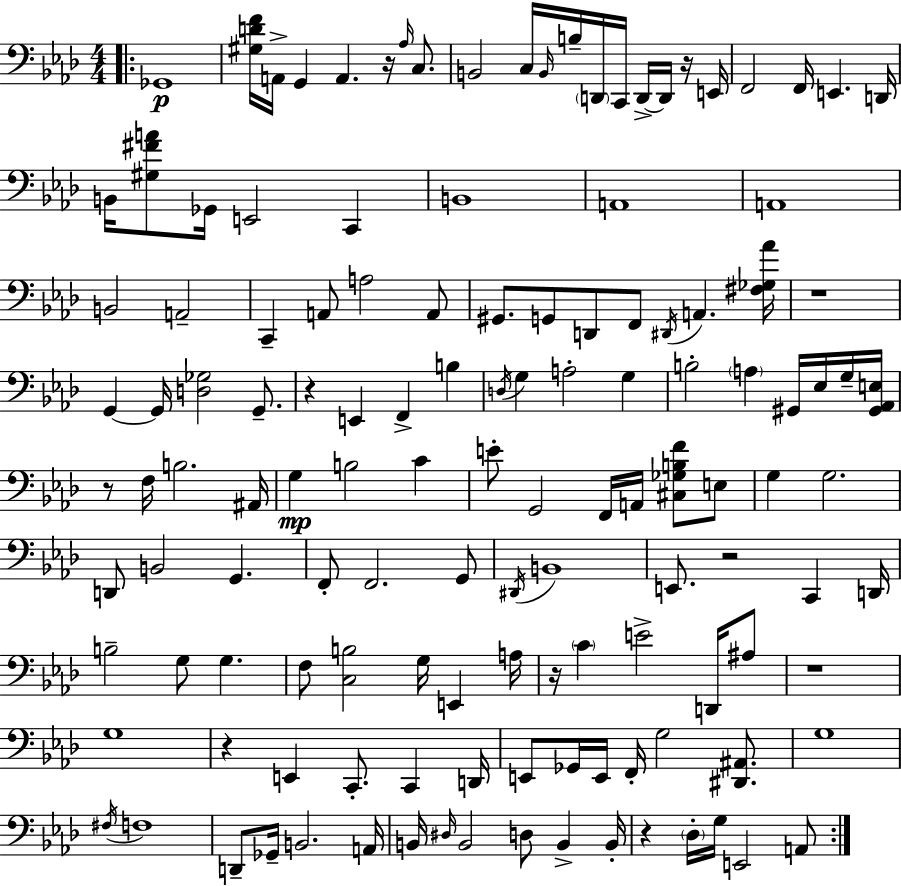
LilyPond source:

{
  \clef bass
  \numericTimeSignature
  \time 4/4
  \key f \minor
  \repeat volta 2 { \bar ".|:" ges,1\p | <gis d' f'>16 a,16-> g,4 a,4. r16 \grace { aes16 } c8. | b,2 c16 \grace { b,16 } b16-- \parenthesize d,16 c,16 d,16->~ d,16 r16 e,16 | f,2 f,16 e,4. d,16 | \break b,16 <gis fis' a'>8 ges,16 e,2 c,4 | b,1 | a,1 | a,1 | \break b,2 a,2-- | c,4-- a,8 a2 a,8 | gis,8. g,8 d,8 f,8 \acciaccatura { dis,16 } a,4. <fis ges aes'>16 | r1 | \break g,4~ g,16 <d ges>2 g,8.-- | r4 e,4 f,4-> b4 | \acciaccatura { d16 } g4 a2-. g4 | b2-. \parenthesize a4 gis,16 ees16 g16-- <gis, aes, e>16 | \break r8 f16 b2. ais,16 | g4\mp b2 c'4 | e'8-. g,2 f,16 a,16 <cis ges b f'>8 e8 | g4 g2. | \break d,8 b,2 g,4. | f,8-. f,2. g,8 | \acciaccatura { dis,16 } b,1 | e,8. r2 c,4 d,16 | \break b2-- g8 g4. | f8 <c b>2 g16 e,4 a16 | r16 \parenthesize c'4 e'2-> d,16 ais8 | r1 | \break g1 | r4 e,4 c,8.-. c,4 d,16 | e,8 ges,16 e,16 f,16-. g2 <dis, ais,>8. | g1 | \break \acciaccatura { fis16 } f1 | d,8-- ges,16-- b,2. a,16 | b,16 \grace { dis16 } b,2 d8 b,4-> b,16-. | r4 \parenthesize des16-. g16 e,2 a,8 | \break }
}